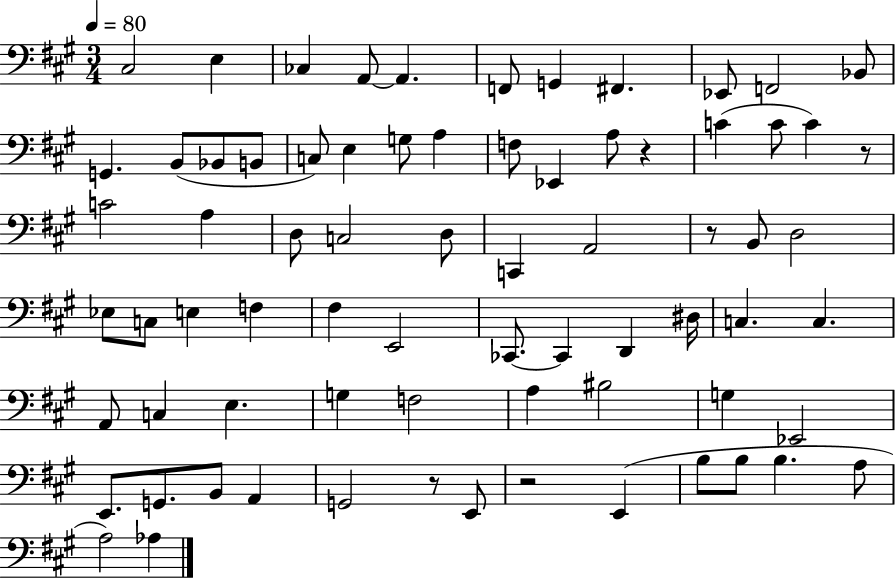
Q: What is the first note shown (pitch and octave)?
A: C#3